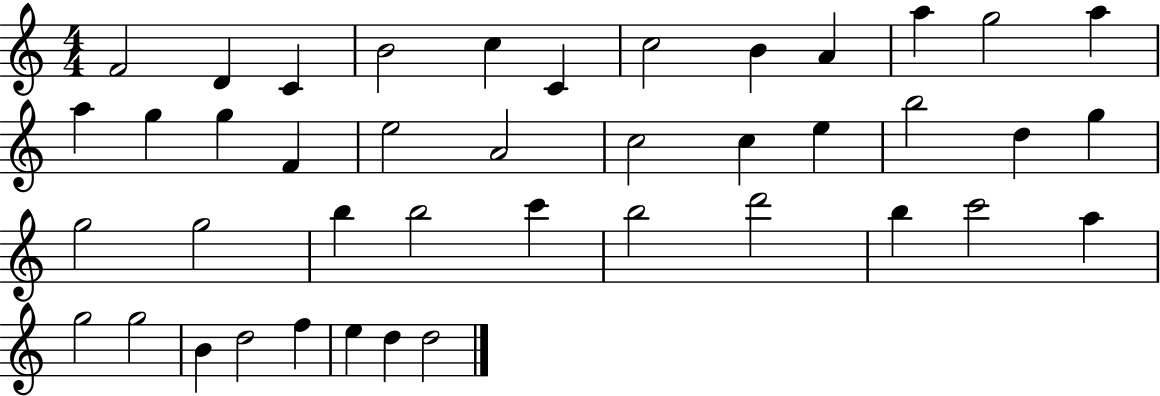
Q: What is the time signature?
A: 4/4